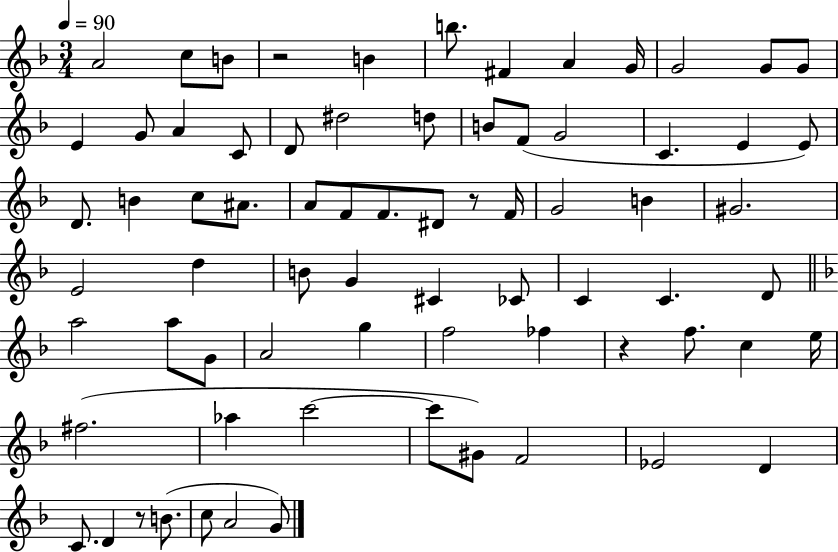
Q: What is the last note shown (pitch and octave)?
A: G4